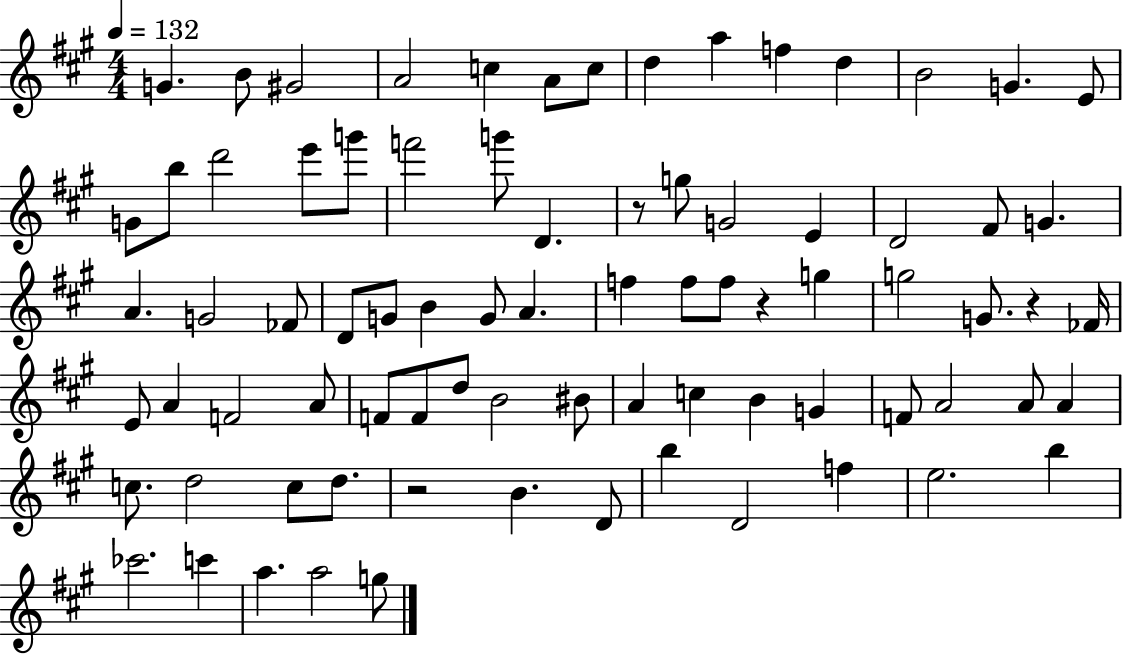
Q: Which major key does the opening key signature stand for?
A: A major